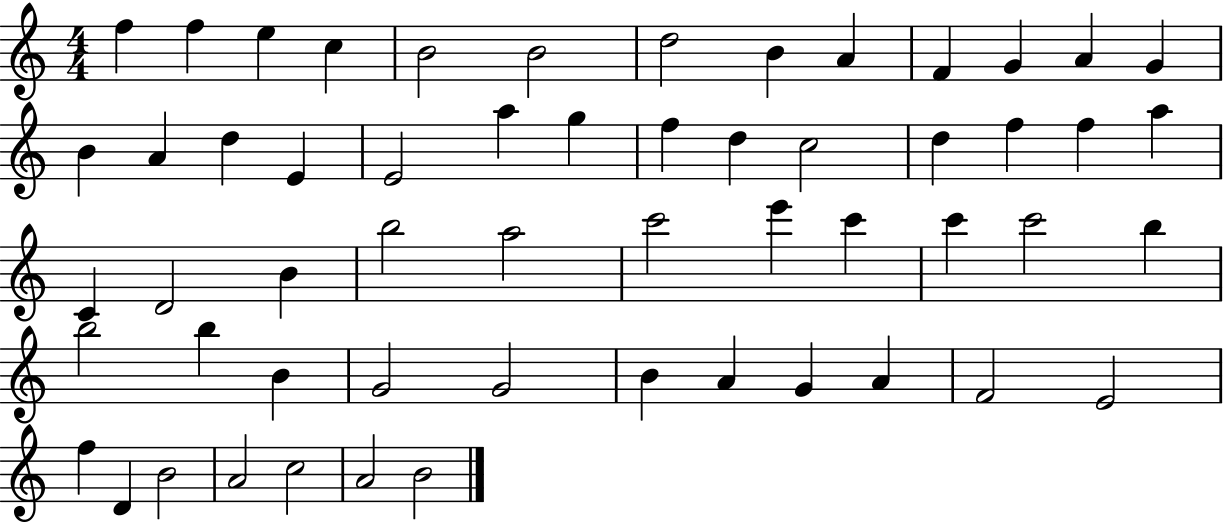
{
  \clef treble
  \numericTimeSignature
  \time 4/4
  \key c \major
  f''4 f''4 e''4 c''4 | b'2 b'2 | d''2 b'4 a'4 | f'4 g'4 a'4 g'4 | \break b'4 a'4 d''4 e'4 | e'2 a''4 g''4 | f''4 d''4 c''2 | d''4 f''4 f''4 a''4 | \break c'4 d'2 b'4 | b''2 a''2 | c'''2 e'''4 c'''4 | c'''4 c'''2 b''4 | \break b''2 b''4 b'4 | g'2 g'2 | b'4 a'4 g'4 a'4 | f'2 e'2 | \break f''4 d'4 b'2 | a'2 c''2 | a'2 b'2 | \bar "|."
}